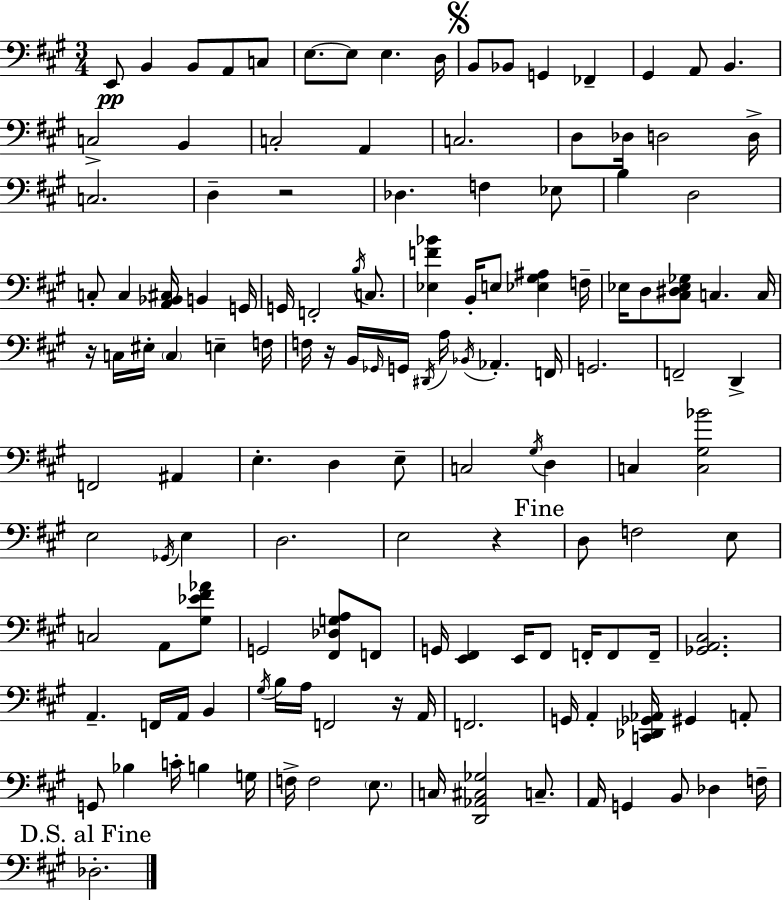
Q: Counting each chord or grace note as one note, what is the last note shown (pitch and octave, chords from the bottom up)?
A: Db3